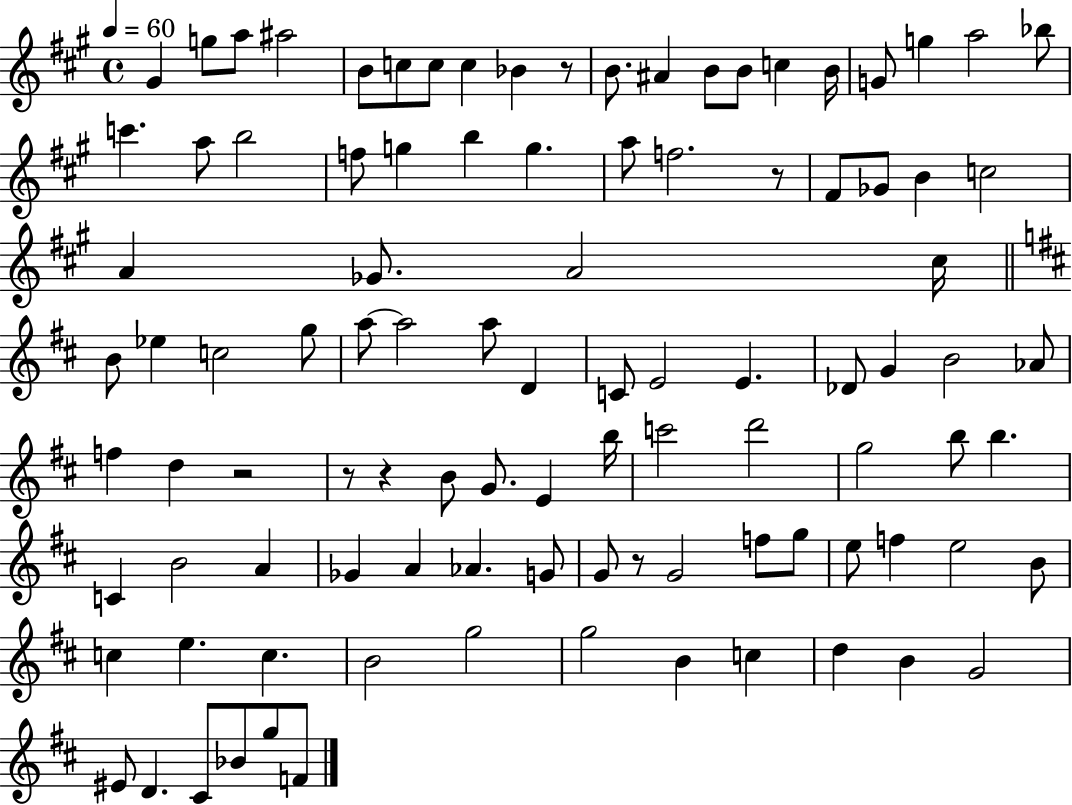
G#4/q G5/e A5/e A#5/h B4/e C5/e C5/e C5/q Bb4/q R/e B4/e. A#4/q B4/e B4/e C5/q B4/s G4/e G5/q A5/h Bb5/e C6/q. A5/e B5/h F5/e G5/q B5/q G5/q. A5/e F5/h. R/e F#4/e Gb4/e B4/q C5/h A4/q Gb4/e. A4/h C#5/s B4/e Eb5/q C5/h G5/e A5/e A5/h A5/e D4/q C4/e E4/h E4/q. Db4/e G4/q B4/h Ab4/e F5/q D5/q R/h R/e R/q B4/e G4/e. E4/q B5/s C6/h D6/h G5/h B5/e B5/q. C4/q B4/h A4/q Gb4/q A4/q Ab4/q. G4/e G4/e R/e G4/h F5/e G5/e E5/e F5/q E5/h B4/e C5/q E5/q. C5/q. B4/h G5/h G5/h B4/q C5/q D5/q B4/q G4/h E#4/e D4/q. C#4/e Bb4/e G5/e F4/e